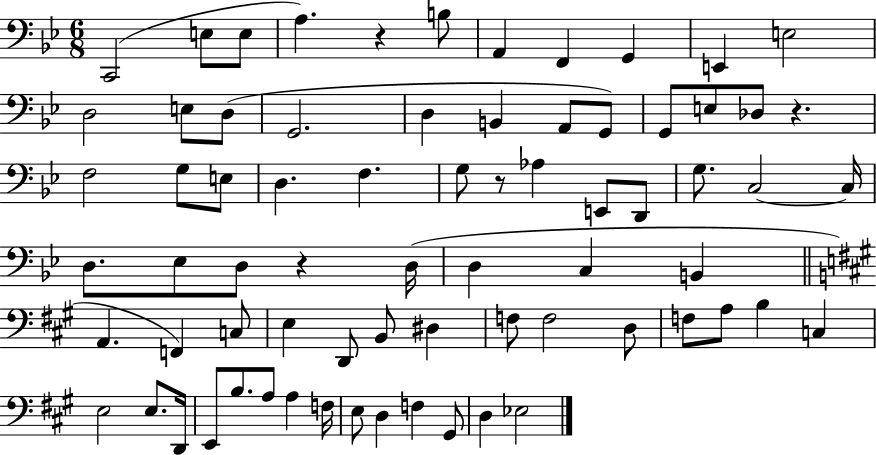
C2/h E3/e E3/e A3/q. R/q B3/e A2/q F2/q G2/q E2/q E3/h D3/h E3/e D3/e G2/h. D3/q B2/q A2/e G2/e G2/e E3/e Db3/e R/q. F3/h G3/e E3/e D3/q. F3/q. G3/e R/e Ab3/q E2/e D2/e G3/e. C3/h C3/s D3/e. Eb3/e D3/e R/q D3/s D3/q C3/q B2/q A2/q. F2/q C3/e E3/q D2/e B2/e D#3/q F3/e F3/h D3/e F3/e A3/e B3/q C3/q E3/h E3/e. D2/s E2/e B3/e. A3/e A3/q F3/s E3/e D3/q F3/q G#2/e D3/q Eb3/h